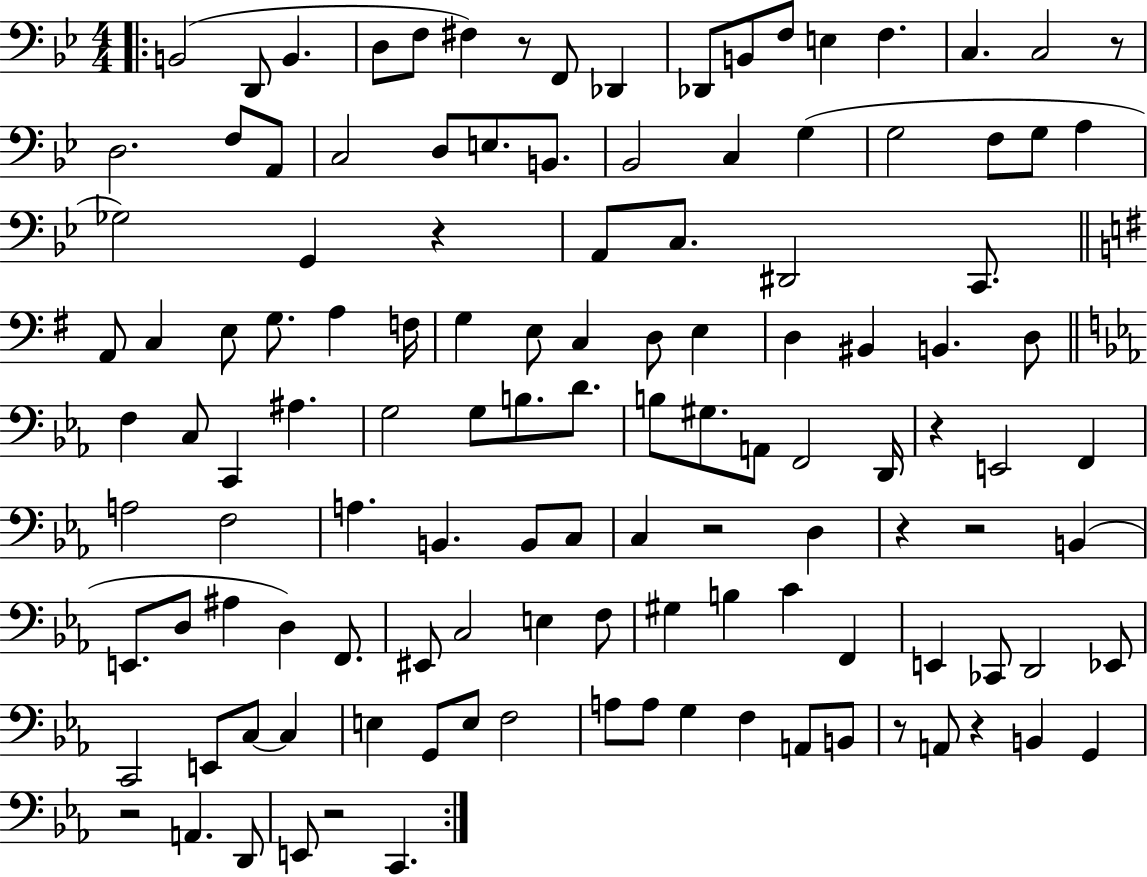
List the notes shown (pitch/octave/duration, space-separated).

B2/h D2/e B2/q. D3/e F3/e F#3/q R/e F2/e Db2/q Db2/e B2/e F3/e E3/q F3/q. C3/q. C3/h R/e D3/h. F3/e A2/e C3/h D3/e E3/e. B2/e. Bb2/h C3/q G3/q G3/h F3/e G3/e A3/q Gb3/h G2/q R/q A2/e C3/e. D#2/h C2/e. A2/e C3/q E3/e G3/e. A3/q F3/s G3/q E3/e C3/q D3/e E3/q D3/q B#2/q B2/q. D3/e F3/q C3/e C2/q A#3/q. G3/h G3/e B3/e. D4/e. B3/e G#3/e. A2/e F2/h D2/s R/q E2/h F2/q A3/h F3/h A3/q. B2/q. B2/e C3/e C3/q R/h D3/q R/q R/h B2/q E2/e. D3/e A#3/q D3/q F2/e. E#2/e C3/h E3/q F3/e G#3/q B3/q C4/q F2/q E2/q Cb2/e D2/h Eb2/e C2/h E2/e C3/e C3/q E3/q G2/e E3/e F3/h A3/e A3/e G3/q F3/q A2/e B2/e R/e A2/e R/q B2/q G2/q R/h A2/q. D2/e E2/e R/h C2/q.